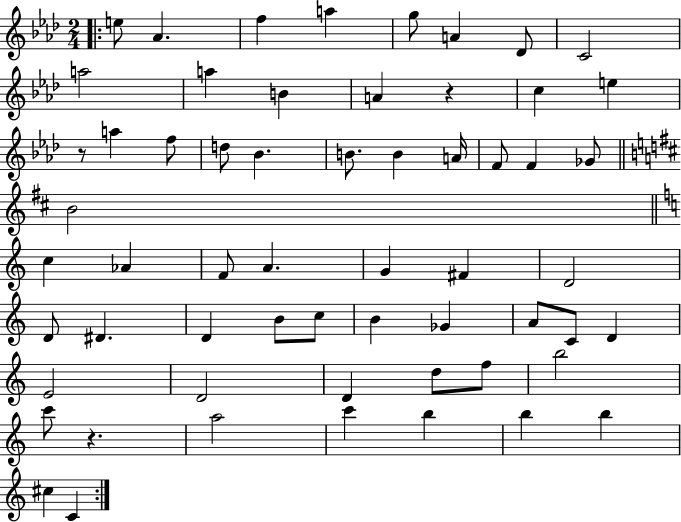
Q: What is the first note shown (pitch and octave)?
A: E5